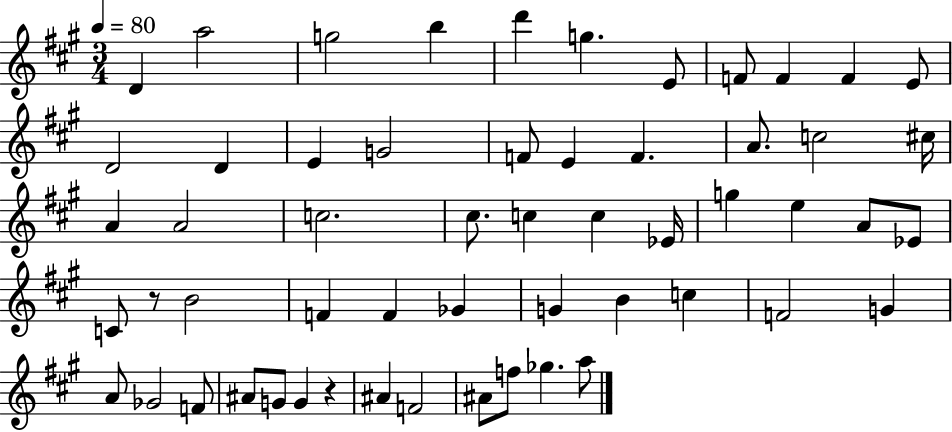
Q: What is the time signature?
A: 3/4